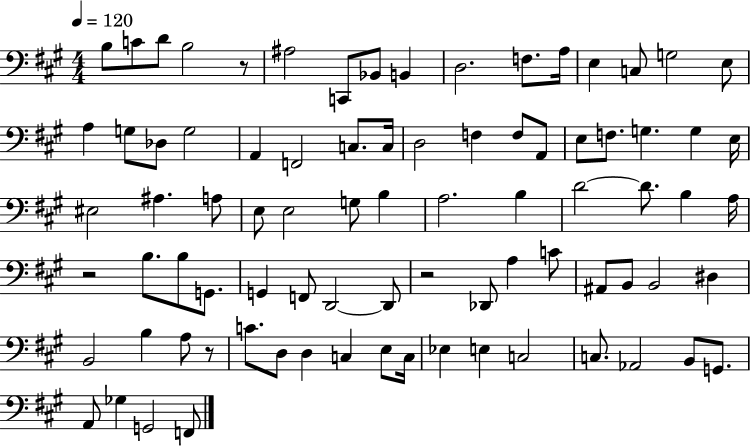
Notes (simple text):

B3/e C4/e D4/e B3/h R/e A#3/h C2/e Bb2/e B2/q D3/h. F3/e. A3/s E3/q C3/e G3/h E3/e A3/q G3/e Db3/e G3/h A2/q F2/h C3/e. C3/s D3/h F3/q F3/e A2/e E3/e F3/e. G3/q. G3/q E3/s E#3/h A#3/q. A3/e E3/e E3/h G3/e B3/q A3/h. B3/q D4/h D4/e. B3/q A3/s R/h B3/e. B3/e G2/e. G2/q F2/e D2/h D2/e R/h Db2/e A3/q C4/e A#2/e B2/e B2/h D#3/q B2/h B3/q A3/e R/e C4/e. D3/e D3/q C3/q E3/e C3/s Eb3/q E3/q C3/h C3/e. Ab2/h B2/e G2/e. A2/e Gb3/q G2/h F2/e